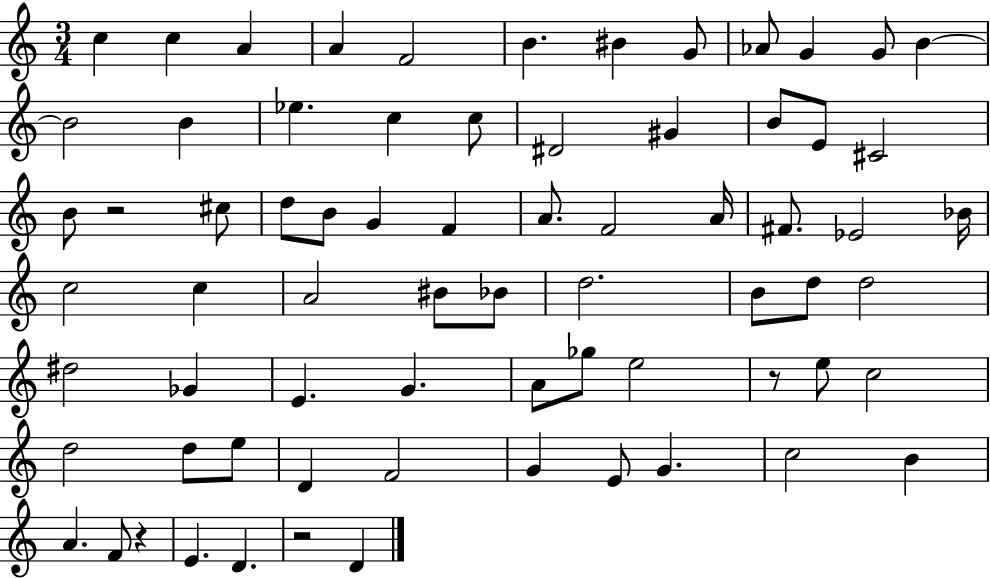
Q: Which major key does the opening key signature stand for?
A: C major